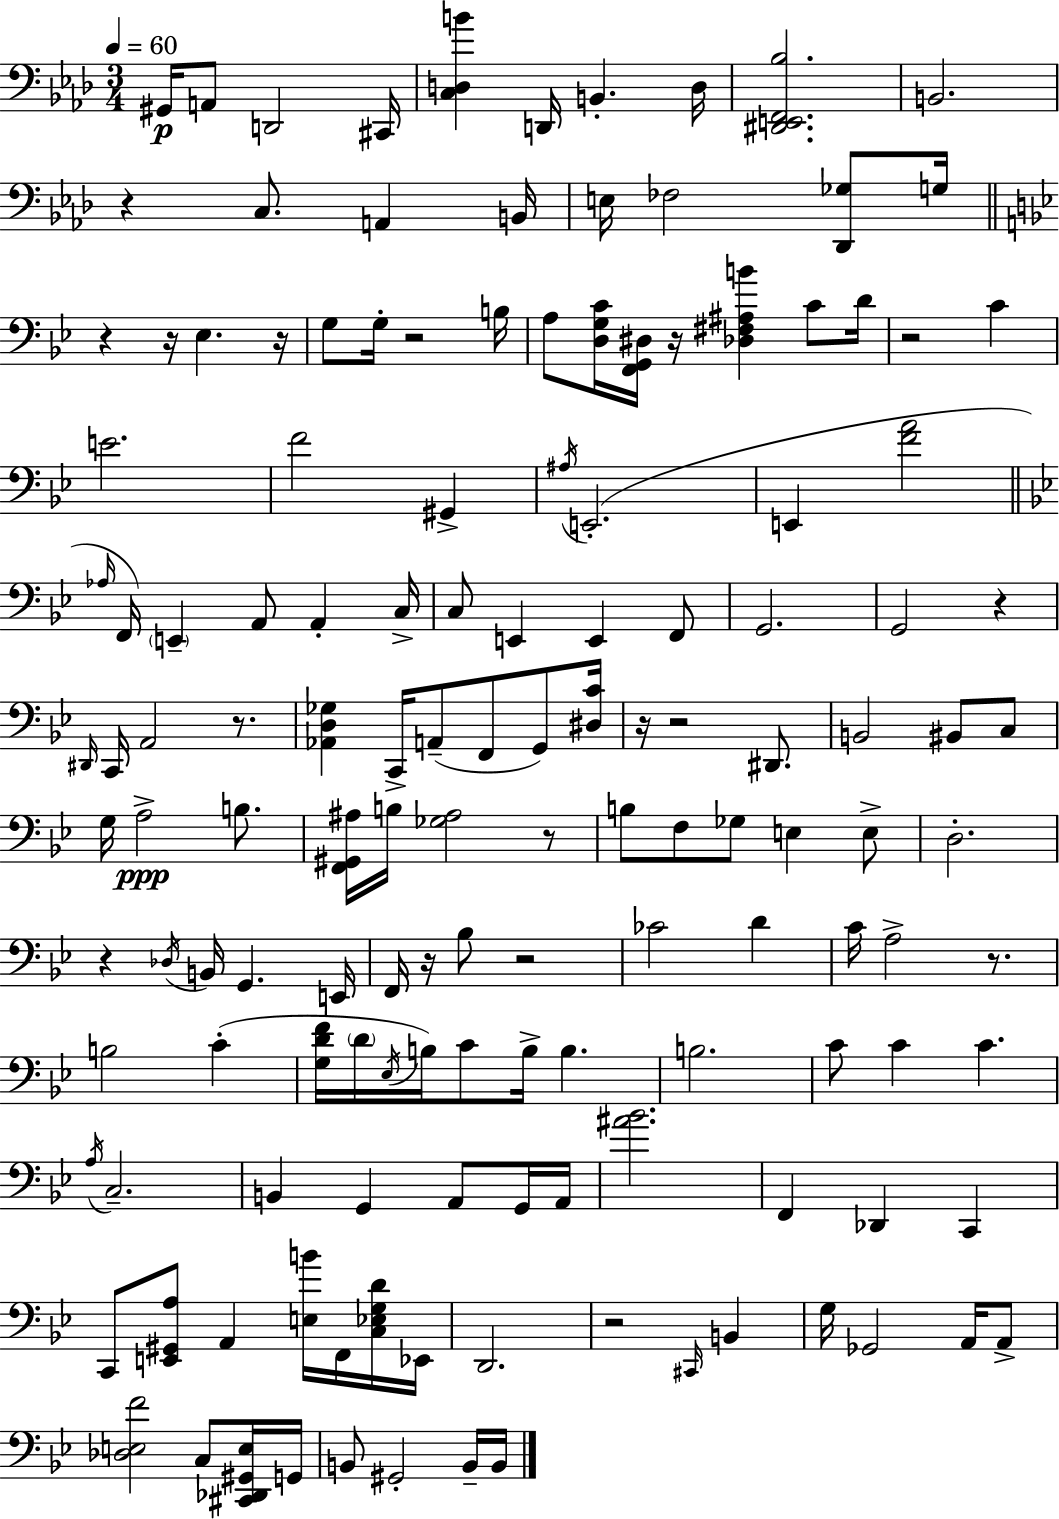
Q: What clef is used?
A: bass